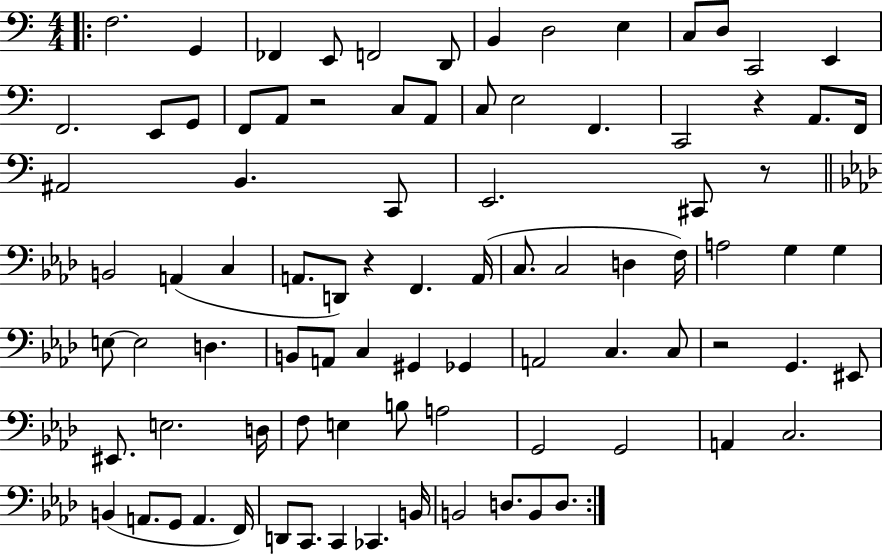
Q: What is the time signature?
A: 4/4